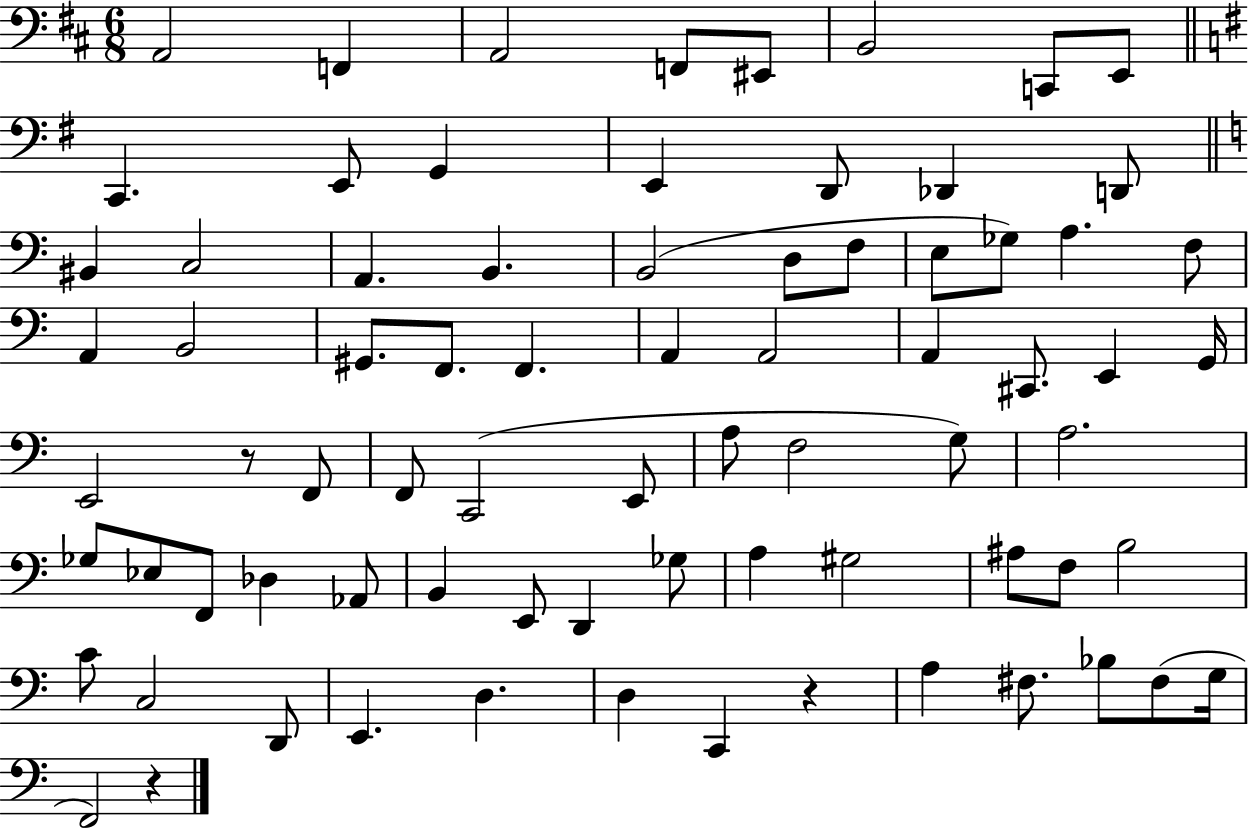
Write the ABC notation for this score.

X:1
T:
M:6/8
L:1/8
K:D clef=bass
A,,4 =F,,2 | A,,4 =F,, ^E,, | B,,4 =C,, E,, ||
K:Em clef=bass
C,,3 E,, G,,2 | E,,2 D,, _D,,2 =D,, ||
K:Am clef=bass
^B,,2 C,4 | A,,3 B,,3 | (B,,4 D, F, | E, _G,) A,3 F, |
A,,2 B,,4 | ^G,,3/2 F,,3/2 F,,3 | A,,2 A,,4 | A,,2 ^C,,3/2 E,,2 G,,/2 |
E,,4 z F,, | F,, (C,,4 E,, | A, F,4 G,) | A,6 |
_G, _E, F,, _D,2 _A,, | B,,2 E,, D,,2 _G, | A,2 ^G,4 | ^A, F, B,4 |
C C,4 D,, | E,,3 D,3 | D,2 C,,2 z2 | A,2 ^F,3/2 _B, (^F, G,/2 |
F,,4) z2 |]